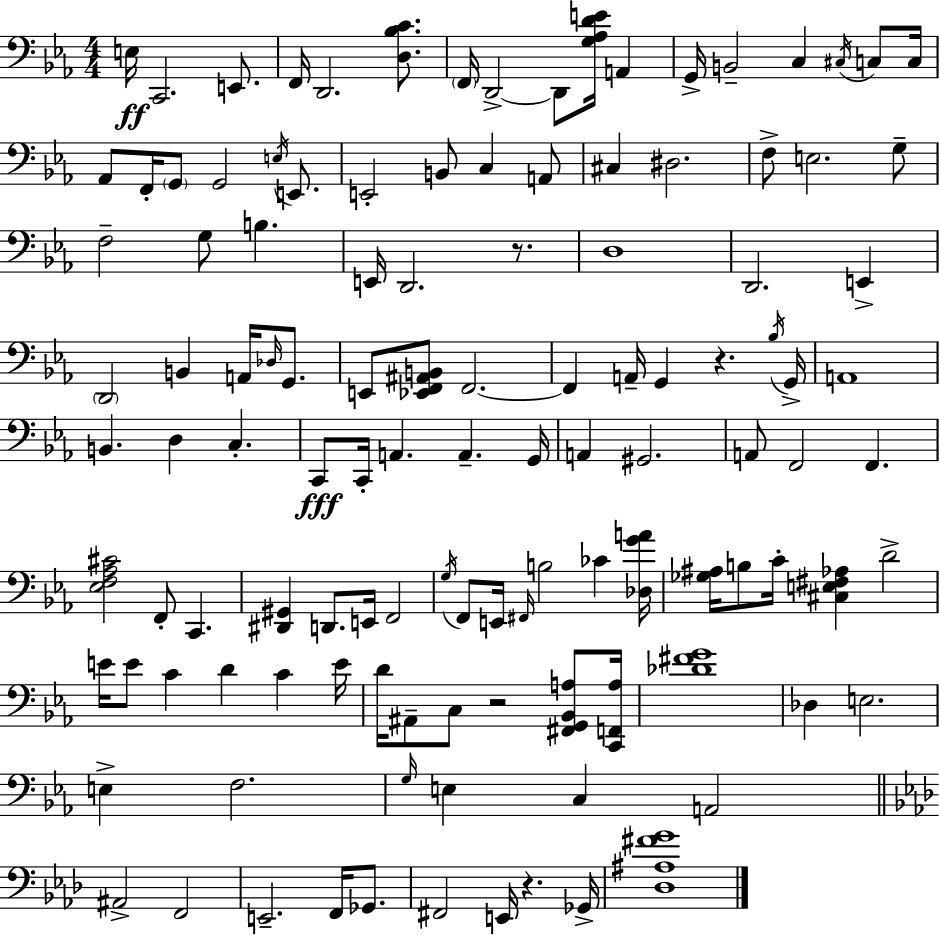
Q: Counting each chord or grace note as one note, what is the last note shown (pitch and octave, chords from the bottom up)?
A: [Db3,A#3,F#4,G4]